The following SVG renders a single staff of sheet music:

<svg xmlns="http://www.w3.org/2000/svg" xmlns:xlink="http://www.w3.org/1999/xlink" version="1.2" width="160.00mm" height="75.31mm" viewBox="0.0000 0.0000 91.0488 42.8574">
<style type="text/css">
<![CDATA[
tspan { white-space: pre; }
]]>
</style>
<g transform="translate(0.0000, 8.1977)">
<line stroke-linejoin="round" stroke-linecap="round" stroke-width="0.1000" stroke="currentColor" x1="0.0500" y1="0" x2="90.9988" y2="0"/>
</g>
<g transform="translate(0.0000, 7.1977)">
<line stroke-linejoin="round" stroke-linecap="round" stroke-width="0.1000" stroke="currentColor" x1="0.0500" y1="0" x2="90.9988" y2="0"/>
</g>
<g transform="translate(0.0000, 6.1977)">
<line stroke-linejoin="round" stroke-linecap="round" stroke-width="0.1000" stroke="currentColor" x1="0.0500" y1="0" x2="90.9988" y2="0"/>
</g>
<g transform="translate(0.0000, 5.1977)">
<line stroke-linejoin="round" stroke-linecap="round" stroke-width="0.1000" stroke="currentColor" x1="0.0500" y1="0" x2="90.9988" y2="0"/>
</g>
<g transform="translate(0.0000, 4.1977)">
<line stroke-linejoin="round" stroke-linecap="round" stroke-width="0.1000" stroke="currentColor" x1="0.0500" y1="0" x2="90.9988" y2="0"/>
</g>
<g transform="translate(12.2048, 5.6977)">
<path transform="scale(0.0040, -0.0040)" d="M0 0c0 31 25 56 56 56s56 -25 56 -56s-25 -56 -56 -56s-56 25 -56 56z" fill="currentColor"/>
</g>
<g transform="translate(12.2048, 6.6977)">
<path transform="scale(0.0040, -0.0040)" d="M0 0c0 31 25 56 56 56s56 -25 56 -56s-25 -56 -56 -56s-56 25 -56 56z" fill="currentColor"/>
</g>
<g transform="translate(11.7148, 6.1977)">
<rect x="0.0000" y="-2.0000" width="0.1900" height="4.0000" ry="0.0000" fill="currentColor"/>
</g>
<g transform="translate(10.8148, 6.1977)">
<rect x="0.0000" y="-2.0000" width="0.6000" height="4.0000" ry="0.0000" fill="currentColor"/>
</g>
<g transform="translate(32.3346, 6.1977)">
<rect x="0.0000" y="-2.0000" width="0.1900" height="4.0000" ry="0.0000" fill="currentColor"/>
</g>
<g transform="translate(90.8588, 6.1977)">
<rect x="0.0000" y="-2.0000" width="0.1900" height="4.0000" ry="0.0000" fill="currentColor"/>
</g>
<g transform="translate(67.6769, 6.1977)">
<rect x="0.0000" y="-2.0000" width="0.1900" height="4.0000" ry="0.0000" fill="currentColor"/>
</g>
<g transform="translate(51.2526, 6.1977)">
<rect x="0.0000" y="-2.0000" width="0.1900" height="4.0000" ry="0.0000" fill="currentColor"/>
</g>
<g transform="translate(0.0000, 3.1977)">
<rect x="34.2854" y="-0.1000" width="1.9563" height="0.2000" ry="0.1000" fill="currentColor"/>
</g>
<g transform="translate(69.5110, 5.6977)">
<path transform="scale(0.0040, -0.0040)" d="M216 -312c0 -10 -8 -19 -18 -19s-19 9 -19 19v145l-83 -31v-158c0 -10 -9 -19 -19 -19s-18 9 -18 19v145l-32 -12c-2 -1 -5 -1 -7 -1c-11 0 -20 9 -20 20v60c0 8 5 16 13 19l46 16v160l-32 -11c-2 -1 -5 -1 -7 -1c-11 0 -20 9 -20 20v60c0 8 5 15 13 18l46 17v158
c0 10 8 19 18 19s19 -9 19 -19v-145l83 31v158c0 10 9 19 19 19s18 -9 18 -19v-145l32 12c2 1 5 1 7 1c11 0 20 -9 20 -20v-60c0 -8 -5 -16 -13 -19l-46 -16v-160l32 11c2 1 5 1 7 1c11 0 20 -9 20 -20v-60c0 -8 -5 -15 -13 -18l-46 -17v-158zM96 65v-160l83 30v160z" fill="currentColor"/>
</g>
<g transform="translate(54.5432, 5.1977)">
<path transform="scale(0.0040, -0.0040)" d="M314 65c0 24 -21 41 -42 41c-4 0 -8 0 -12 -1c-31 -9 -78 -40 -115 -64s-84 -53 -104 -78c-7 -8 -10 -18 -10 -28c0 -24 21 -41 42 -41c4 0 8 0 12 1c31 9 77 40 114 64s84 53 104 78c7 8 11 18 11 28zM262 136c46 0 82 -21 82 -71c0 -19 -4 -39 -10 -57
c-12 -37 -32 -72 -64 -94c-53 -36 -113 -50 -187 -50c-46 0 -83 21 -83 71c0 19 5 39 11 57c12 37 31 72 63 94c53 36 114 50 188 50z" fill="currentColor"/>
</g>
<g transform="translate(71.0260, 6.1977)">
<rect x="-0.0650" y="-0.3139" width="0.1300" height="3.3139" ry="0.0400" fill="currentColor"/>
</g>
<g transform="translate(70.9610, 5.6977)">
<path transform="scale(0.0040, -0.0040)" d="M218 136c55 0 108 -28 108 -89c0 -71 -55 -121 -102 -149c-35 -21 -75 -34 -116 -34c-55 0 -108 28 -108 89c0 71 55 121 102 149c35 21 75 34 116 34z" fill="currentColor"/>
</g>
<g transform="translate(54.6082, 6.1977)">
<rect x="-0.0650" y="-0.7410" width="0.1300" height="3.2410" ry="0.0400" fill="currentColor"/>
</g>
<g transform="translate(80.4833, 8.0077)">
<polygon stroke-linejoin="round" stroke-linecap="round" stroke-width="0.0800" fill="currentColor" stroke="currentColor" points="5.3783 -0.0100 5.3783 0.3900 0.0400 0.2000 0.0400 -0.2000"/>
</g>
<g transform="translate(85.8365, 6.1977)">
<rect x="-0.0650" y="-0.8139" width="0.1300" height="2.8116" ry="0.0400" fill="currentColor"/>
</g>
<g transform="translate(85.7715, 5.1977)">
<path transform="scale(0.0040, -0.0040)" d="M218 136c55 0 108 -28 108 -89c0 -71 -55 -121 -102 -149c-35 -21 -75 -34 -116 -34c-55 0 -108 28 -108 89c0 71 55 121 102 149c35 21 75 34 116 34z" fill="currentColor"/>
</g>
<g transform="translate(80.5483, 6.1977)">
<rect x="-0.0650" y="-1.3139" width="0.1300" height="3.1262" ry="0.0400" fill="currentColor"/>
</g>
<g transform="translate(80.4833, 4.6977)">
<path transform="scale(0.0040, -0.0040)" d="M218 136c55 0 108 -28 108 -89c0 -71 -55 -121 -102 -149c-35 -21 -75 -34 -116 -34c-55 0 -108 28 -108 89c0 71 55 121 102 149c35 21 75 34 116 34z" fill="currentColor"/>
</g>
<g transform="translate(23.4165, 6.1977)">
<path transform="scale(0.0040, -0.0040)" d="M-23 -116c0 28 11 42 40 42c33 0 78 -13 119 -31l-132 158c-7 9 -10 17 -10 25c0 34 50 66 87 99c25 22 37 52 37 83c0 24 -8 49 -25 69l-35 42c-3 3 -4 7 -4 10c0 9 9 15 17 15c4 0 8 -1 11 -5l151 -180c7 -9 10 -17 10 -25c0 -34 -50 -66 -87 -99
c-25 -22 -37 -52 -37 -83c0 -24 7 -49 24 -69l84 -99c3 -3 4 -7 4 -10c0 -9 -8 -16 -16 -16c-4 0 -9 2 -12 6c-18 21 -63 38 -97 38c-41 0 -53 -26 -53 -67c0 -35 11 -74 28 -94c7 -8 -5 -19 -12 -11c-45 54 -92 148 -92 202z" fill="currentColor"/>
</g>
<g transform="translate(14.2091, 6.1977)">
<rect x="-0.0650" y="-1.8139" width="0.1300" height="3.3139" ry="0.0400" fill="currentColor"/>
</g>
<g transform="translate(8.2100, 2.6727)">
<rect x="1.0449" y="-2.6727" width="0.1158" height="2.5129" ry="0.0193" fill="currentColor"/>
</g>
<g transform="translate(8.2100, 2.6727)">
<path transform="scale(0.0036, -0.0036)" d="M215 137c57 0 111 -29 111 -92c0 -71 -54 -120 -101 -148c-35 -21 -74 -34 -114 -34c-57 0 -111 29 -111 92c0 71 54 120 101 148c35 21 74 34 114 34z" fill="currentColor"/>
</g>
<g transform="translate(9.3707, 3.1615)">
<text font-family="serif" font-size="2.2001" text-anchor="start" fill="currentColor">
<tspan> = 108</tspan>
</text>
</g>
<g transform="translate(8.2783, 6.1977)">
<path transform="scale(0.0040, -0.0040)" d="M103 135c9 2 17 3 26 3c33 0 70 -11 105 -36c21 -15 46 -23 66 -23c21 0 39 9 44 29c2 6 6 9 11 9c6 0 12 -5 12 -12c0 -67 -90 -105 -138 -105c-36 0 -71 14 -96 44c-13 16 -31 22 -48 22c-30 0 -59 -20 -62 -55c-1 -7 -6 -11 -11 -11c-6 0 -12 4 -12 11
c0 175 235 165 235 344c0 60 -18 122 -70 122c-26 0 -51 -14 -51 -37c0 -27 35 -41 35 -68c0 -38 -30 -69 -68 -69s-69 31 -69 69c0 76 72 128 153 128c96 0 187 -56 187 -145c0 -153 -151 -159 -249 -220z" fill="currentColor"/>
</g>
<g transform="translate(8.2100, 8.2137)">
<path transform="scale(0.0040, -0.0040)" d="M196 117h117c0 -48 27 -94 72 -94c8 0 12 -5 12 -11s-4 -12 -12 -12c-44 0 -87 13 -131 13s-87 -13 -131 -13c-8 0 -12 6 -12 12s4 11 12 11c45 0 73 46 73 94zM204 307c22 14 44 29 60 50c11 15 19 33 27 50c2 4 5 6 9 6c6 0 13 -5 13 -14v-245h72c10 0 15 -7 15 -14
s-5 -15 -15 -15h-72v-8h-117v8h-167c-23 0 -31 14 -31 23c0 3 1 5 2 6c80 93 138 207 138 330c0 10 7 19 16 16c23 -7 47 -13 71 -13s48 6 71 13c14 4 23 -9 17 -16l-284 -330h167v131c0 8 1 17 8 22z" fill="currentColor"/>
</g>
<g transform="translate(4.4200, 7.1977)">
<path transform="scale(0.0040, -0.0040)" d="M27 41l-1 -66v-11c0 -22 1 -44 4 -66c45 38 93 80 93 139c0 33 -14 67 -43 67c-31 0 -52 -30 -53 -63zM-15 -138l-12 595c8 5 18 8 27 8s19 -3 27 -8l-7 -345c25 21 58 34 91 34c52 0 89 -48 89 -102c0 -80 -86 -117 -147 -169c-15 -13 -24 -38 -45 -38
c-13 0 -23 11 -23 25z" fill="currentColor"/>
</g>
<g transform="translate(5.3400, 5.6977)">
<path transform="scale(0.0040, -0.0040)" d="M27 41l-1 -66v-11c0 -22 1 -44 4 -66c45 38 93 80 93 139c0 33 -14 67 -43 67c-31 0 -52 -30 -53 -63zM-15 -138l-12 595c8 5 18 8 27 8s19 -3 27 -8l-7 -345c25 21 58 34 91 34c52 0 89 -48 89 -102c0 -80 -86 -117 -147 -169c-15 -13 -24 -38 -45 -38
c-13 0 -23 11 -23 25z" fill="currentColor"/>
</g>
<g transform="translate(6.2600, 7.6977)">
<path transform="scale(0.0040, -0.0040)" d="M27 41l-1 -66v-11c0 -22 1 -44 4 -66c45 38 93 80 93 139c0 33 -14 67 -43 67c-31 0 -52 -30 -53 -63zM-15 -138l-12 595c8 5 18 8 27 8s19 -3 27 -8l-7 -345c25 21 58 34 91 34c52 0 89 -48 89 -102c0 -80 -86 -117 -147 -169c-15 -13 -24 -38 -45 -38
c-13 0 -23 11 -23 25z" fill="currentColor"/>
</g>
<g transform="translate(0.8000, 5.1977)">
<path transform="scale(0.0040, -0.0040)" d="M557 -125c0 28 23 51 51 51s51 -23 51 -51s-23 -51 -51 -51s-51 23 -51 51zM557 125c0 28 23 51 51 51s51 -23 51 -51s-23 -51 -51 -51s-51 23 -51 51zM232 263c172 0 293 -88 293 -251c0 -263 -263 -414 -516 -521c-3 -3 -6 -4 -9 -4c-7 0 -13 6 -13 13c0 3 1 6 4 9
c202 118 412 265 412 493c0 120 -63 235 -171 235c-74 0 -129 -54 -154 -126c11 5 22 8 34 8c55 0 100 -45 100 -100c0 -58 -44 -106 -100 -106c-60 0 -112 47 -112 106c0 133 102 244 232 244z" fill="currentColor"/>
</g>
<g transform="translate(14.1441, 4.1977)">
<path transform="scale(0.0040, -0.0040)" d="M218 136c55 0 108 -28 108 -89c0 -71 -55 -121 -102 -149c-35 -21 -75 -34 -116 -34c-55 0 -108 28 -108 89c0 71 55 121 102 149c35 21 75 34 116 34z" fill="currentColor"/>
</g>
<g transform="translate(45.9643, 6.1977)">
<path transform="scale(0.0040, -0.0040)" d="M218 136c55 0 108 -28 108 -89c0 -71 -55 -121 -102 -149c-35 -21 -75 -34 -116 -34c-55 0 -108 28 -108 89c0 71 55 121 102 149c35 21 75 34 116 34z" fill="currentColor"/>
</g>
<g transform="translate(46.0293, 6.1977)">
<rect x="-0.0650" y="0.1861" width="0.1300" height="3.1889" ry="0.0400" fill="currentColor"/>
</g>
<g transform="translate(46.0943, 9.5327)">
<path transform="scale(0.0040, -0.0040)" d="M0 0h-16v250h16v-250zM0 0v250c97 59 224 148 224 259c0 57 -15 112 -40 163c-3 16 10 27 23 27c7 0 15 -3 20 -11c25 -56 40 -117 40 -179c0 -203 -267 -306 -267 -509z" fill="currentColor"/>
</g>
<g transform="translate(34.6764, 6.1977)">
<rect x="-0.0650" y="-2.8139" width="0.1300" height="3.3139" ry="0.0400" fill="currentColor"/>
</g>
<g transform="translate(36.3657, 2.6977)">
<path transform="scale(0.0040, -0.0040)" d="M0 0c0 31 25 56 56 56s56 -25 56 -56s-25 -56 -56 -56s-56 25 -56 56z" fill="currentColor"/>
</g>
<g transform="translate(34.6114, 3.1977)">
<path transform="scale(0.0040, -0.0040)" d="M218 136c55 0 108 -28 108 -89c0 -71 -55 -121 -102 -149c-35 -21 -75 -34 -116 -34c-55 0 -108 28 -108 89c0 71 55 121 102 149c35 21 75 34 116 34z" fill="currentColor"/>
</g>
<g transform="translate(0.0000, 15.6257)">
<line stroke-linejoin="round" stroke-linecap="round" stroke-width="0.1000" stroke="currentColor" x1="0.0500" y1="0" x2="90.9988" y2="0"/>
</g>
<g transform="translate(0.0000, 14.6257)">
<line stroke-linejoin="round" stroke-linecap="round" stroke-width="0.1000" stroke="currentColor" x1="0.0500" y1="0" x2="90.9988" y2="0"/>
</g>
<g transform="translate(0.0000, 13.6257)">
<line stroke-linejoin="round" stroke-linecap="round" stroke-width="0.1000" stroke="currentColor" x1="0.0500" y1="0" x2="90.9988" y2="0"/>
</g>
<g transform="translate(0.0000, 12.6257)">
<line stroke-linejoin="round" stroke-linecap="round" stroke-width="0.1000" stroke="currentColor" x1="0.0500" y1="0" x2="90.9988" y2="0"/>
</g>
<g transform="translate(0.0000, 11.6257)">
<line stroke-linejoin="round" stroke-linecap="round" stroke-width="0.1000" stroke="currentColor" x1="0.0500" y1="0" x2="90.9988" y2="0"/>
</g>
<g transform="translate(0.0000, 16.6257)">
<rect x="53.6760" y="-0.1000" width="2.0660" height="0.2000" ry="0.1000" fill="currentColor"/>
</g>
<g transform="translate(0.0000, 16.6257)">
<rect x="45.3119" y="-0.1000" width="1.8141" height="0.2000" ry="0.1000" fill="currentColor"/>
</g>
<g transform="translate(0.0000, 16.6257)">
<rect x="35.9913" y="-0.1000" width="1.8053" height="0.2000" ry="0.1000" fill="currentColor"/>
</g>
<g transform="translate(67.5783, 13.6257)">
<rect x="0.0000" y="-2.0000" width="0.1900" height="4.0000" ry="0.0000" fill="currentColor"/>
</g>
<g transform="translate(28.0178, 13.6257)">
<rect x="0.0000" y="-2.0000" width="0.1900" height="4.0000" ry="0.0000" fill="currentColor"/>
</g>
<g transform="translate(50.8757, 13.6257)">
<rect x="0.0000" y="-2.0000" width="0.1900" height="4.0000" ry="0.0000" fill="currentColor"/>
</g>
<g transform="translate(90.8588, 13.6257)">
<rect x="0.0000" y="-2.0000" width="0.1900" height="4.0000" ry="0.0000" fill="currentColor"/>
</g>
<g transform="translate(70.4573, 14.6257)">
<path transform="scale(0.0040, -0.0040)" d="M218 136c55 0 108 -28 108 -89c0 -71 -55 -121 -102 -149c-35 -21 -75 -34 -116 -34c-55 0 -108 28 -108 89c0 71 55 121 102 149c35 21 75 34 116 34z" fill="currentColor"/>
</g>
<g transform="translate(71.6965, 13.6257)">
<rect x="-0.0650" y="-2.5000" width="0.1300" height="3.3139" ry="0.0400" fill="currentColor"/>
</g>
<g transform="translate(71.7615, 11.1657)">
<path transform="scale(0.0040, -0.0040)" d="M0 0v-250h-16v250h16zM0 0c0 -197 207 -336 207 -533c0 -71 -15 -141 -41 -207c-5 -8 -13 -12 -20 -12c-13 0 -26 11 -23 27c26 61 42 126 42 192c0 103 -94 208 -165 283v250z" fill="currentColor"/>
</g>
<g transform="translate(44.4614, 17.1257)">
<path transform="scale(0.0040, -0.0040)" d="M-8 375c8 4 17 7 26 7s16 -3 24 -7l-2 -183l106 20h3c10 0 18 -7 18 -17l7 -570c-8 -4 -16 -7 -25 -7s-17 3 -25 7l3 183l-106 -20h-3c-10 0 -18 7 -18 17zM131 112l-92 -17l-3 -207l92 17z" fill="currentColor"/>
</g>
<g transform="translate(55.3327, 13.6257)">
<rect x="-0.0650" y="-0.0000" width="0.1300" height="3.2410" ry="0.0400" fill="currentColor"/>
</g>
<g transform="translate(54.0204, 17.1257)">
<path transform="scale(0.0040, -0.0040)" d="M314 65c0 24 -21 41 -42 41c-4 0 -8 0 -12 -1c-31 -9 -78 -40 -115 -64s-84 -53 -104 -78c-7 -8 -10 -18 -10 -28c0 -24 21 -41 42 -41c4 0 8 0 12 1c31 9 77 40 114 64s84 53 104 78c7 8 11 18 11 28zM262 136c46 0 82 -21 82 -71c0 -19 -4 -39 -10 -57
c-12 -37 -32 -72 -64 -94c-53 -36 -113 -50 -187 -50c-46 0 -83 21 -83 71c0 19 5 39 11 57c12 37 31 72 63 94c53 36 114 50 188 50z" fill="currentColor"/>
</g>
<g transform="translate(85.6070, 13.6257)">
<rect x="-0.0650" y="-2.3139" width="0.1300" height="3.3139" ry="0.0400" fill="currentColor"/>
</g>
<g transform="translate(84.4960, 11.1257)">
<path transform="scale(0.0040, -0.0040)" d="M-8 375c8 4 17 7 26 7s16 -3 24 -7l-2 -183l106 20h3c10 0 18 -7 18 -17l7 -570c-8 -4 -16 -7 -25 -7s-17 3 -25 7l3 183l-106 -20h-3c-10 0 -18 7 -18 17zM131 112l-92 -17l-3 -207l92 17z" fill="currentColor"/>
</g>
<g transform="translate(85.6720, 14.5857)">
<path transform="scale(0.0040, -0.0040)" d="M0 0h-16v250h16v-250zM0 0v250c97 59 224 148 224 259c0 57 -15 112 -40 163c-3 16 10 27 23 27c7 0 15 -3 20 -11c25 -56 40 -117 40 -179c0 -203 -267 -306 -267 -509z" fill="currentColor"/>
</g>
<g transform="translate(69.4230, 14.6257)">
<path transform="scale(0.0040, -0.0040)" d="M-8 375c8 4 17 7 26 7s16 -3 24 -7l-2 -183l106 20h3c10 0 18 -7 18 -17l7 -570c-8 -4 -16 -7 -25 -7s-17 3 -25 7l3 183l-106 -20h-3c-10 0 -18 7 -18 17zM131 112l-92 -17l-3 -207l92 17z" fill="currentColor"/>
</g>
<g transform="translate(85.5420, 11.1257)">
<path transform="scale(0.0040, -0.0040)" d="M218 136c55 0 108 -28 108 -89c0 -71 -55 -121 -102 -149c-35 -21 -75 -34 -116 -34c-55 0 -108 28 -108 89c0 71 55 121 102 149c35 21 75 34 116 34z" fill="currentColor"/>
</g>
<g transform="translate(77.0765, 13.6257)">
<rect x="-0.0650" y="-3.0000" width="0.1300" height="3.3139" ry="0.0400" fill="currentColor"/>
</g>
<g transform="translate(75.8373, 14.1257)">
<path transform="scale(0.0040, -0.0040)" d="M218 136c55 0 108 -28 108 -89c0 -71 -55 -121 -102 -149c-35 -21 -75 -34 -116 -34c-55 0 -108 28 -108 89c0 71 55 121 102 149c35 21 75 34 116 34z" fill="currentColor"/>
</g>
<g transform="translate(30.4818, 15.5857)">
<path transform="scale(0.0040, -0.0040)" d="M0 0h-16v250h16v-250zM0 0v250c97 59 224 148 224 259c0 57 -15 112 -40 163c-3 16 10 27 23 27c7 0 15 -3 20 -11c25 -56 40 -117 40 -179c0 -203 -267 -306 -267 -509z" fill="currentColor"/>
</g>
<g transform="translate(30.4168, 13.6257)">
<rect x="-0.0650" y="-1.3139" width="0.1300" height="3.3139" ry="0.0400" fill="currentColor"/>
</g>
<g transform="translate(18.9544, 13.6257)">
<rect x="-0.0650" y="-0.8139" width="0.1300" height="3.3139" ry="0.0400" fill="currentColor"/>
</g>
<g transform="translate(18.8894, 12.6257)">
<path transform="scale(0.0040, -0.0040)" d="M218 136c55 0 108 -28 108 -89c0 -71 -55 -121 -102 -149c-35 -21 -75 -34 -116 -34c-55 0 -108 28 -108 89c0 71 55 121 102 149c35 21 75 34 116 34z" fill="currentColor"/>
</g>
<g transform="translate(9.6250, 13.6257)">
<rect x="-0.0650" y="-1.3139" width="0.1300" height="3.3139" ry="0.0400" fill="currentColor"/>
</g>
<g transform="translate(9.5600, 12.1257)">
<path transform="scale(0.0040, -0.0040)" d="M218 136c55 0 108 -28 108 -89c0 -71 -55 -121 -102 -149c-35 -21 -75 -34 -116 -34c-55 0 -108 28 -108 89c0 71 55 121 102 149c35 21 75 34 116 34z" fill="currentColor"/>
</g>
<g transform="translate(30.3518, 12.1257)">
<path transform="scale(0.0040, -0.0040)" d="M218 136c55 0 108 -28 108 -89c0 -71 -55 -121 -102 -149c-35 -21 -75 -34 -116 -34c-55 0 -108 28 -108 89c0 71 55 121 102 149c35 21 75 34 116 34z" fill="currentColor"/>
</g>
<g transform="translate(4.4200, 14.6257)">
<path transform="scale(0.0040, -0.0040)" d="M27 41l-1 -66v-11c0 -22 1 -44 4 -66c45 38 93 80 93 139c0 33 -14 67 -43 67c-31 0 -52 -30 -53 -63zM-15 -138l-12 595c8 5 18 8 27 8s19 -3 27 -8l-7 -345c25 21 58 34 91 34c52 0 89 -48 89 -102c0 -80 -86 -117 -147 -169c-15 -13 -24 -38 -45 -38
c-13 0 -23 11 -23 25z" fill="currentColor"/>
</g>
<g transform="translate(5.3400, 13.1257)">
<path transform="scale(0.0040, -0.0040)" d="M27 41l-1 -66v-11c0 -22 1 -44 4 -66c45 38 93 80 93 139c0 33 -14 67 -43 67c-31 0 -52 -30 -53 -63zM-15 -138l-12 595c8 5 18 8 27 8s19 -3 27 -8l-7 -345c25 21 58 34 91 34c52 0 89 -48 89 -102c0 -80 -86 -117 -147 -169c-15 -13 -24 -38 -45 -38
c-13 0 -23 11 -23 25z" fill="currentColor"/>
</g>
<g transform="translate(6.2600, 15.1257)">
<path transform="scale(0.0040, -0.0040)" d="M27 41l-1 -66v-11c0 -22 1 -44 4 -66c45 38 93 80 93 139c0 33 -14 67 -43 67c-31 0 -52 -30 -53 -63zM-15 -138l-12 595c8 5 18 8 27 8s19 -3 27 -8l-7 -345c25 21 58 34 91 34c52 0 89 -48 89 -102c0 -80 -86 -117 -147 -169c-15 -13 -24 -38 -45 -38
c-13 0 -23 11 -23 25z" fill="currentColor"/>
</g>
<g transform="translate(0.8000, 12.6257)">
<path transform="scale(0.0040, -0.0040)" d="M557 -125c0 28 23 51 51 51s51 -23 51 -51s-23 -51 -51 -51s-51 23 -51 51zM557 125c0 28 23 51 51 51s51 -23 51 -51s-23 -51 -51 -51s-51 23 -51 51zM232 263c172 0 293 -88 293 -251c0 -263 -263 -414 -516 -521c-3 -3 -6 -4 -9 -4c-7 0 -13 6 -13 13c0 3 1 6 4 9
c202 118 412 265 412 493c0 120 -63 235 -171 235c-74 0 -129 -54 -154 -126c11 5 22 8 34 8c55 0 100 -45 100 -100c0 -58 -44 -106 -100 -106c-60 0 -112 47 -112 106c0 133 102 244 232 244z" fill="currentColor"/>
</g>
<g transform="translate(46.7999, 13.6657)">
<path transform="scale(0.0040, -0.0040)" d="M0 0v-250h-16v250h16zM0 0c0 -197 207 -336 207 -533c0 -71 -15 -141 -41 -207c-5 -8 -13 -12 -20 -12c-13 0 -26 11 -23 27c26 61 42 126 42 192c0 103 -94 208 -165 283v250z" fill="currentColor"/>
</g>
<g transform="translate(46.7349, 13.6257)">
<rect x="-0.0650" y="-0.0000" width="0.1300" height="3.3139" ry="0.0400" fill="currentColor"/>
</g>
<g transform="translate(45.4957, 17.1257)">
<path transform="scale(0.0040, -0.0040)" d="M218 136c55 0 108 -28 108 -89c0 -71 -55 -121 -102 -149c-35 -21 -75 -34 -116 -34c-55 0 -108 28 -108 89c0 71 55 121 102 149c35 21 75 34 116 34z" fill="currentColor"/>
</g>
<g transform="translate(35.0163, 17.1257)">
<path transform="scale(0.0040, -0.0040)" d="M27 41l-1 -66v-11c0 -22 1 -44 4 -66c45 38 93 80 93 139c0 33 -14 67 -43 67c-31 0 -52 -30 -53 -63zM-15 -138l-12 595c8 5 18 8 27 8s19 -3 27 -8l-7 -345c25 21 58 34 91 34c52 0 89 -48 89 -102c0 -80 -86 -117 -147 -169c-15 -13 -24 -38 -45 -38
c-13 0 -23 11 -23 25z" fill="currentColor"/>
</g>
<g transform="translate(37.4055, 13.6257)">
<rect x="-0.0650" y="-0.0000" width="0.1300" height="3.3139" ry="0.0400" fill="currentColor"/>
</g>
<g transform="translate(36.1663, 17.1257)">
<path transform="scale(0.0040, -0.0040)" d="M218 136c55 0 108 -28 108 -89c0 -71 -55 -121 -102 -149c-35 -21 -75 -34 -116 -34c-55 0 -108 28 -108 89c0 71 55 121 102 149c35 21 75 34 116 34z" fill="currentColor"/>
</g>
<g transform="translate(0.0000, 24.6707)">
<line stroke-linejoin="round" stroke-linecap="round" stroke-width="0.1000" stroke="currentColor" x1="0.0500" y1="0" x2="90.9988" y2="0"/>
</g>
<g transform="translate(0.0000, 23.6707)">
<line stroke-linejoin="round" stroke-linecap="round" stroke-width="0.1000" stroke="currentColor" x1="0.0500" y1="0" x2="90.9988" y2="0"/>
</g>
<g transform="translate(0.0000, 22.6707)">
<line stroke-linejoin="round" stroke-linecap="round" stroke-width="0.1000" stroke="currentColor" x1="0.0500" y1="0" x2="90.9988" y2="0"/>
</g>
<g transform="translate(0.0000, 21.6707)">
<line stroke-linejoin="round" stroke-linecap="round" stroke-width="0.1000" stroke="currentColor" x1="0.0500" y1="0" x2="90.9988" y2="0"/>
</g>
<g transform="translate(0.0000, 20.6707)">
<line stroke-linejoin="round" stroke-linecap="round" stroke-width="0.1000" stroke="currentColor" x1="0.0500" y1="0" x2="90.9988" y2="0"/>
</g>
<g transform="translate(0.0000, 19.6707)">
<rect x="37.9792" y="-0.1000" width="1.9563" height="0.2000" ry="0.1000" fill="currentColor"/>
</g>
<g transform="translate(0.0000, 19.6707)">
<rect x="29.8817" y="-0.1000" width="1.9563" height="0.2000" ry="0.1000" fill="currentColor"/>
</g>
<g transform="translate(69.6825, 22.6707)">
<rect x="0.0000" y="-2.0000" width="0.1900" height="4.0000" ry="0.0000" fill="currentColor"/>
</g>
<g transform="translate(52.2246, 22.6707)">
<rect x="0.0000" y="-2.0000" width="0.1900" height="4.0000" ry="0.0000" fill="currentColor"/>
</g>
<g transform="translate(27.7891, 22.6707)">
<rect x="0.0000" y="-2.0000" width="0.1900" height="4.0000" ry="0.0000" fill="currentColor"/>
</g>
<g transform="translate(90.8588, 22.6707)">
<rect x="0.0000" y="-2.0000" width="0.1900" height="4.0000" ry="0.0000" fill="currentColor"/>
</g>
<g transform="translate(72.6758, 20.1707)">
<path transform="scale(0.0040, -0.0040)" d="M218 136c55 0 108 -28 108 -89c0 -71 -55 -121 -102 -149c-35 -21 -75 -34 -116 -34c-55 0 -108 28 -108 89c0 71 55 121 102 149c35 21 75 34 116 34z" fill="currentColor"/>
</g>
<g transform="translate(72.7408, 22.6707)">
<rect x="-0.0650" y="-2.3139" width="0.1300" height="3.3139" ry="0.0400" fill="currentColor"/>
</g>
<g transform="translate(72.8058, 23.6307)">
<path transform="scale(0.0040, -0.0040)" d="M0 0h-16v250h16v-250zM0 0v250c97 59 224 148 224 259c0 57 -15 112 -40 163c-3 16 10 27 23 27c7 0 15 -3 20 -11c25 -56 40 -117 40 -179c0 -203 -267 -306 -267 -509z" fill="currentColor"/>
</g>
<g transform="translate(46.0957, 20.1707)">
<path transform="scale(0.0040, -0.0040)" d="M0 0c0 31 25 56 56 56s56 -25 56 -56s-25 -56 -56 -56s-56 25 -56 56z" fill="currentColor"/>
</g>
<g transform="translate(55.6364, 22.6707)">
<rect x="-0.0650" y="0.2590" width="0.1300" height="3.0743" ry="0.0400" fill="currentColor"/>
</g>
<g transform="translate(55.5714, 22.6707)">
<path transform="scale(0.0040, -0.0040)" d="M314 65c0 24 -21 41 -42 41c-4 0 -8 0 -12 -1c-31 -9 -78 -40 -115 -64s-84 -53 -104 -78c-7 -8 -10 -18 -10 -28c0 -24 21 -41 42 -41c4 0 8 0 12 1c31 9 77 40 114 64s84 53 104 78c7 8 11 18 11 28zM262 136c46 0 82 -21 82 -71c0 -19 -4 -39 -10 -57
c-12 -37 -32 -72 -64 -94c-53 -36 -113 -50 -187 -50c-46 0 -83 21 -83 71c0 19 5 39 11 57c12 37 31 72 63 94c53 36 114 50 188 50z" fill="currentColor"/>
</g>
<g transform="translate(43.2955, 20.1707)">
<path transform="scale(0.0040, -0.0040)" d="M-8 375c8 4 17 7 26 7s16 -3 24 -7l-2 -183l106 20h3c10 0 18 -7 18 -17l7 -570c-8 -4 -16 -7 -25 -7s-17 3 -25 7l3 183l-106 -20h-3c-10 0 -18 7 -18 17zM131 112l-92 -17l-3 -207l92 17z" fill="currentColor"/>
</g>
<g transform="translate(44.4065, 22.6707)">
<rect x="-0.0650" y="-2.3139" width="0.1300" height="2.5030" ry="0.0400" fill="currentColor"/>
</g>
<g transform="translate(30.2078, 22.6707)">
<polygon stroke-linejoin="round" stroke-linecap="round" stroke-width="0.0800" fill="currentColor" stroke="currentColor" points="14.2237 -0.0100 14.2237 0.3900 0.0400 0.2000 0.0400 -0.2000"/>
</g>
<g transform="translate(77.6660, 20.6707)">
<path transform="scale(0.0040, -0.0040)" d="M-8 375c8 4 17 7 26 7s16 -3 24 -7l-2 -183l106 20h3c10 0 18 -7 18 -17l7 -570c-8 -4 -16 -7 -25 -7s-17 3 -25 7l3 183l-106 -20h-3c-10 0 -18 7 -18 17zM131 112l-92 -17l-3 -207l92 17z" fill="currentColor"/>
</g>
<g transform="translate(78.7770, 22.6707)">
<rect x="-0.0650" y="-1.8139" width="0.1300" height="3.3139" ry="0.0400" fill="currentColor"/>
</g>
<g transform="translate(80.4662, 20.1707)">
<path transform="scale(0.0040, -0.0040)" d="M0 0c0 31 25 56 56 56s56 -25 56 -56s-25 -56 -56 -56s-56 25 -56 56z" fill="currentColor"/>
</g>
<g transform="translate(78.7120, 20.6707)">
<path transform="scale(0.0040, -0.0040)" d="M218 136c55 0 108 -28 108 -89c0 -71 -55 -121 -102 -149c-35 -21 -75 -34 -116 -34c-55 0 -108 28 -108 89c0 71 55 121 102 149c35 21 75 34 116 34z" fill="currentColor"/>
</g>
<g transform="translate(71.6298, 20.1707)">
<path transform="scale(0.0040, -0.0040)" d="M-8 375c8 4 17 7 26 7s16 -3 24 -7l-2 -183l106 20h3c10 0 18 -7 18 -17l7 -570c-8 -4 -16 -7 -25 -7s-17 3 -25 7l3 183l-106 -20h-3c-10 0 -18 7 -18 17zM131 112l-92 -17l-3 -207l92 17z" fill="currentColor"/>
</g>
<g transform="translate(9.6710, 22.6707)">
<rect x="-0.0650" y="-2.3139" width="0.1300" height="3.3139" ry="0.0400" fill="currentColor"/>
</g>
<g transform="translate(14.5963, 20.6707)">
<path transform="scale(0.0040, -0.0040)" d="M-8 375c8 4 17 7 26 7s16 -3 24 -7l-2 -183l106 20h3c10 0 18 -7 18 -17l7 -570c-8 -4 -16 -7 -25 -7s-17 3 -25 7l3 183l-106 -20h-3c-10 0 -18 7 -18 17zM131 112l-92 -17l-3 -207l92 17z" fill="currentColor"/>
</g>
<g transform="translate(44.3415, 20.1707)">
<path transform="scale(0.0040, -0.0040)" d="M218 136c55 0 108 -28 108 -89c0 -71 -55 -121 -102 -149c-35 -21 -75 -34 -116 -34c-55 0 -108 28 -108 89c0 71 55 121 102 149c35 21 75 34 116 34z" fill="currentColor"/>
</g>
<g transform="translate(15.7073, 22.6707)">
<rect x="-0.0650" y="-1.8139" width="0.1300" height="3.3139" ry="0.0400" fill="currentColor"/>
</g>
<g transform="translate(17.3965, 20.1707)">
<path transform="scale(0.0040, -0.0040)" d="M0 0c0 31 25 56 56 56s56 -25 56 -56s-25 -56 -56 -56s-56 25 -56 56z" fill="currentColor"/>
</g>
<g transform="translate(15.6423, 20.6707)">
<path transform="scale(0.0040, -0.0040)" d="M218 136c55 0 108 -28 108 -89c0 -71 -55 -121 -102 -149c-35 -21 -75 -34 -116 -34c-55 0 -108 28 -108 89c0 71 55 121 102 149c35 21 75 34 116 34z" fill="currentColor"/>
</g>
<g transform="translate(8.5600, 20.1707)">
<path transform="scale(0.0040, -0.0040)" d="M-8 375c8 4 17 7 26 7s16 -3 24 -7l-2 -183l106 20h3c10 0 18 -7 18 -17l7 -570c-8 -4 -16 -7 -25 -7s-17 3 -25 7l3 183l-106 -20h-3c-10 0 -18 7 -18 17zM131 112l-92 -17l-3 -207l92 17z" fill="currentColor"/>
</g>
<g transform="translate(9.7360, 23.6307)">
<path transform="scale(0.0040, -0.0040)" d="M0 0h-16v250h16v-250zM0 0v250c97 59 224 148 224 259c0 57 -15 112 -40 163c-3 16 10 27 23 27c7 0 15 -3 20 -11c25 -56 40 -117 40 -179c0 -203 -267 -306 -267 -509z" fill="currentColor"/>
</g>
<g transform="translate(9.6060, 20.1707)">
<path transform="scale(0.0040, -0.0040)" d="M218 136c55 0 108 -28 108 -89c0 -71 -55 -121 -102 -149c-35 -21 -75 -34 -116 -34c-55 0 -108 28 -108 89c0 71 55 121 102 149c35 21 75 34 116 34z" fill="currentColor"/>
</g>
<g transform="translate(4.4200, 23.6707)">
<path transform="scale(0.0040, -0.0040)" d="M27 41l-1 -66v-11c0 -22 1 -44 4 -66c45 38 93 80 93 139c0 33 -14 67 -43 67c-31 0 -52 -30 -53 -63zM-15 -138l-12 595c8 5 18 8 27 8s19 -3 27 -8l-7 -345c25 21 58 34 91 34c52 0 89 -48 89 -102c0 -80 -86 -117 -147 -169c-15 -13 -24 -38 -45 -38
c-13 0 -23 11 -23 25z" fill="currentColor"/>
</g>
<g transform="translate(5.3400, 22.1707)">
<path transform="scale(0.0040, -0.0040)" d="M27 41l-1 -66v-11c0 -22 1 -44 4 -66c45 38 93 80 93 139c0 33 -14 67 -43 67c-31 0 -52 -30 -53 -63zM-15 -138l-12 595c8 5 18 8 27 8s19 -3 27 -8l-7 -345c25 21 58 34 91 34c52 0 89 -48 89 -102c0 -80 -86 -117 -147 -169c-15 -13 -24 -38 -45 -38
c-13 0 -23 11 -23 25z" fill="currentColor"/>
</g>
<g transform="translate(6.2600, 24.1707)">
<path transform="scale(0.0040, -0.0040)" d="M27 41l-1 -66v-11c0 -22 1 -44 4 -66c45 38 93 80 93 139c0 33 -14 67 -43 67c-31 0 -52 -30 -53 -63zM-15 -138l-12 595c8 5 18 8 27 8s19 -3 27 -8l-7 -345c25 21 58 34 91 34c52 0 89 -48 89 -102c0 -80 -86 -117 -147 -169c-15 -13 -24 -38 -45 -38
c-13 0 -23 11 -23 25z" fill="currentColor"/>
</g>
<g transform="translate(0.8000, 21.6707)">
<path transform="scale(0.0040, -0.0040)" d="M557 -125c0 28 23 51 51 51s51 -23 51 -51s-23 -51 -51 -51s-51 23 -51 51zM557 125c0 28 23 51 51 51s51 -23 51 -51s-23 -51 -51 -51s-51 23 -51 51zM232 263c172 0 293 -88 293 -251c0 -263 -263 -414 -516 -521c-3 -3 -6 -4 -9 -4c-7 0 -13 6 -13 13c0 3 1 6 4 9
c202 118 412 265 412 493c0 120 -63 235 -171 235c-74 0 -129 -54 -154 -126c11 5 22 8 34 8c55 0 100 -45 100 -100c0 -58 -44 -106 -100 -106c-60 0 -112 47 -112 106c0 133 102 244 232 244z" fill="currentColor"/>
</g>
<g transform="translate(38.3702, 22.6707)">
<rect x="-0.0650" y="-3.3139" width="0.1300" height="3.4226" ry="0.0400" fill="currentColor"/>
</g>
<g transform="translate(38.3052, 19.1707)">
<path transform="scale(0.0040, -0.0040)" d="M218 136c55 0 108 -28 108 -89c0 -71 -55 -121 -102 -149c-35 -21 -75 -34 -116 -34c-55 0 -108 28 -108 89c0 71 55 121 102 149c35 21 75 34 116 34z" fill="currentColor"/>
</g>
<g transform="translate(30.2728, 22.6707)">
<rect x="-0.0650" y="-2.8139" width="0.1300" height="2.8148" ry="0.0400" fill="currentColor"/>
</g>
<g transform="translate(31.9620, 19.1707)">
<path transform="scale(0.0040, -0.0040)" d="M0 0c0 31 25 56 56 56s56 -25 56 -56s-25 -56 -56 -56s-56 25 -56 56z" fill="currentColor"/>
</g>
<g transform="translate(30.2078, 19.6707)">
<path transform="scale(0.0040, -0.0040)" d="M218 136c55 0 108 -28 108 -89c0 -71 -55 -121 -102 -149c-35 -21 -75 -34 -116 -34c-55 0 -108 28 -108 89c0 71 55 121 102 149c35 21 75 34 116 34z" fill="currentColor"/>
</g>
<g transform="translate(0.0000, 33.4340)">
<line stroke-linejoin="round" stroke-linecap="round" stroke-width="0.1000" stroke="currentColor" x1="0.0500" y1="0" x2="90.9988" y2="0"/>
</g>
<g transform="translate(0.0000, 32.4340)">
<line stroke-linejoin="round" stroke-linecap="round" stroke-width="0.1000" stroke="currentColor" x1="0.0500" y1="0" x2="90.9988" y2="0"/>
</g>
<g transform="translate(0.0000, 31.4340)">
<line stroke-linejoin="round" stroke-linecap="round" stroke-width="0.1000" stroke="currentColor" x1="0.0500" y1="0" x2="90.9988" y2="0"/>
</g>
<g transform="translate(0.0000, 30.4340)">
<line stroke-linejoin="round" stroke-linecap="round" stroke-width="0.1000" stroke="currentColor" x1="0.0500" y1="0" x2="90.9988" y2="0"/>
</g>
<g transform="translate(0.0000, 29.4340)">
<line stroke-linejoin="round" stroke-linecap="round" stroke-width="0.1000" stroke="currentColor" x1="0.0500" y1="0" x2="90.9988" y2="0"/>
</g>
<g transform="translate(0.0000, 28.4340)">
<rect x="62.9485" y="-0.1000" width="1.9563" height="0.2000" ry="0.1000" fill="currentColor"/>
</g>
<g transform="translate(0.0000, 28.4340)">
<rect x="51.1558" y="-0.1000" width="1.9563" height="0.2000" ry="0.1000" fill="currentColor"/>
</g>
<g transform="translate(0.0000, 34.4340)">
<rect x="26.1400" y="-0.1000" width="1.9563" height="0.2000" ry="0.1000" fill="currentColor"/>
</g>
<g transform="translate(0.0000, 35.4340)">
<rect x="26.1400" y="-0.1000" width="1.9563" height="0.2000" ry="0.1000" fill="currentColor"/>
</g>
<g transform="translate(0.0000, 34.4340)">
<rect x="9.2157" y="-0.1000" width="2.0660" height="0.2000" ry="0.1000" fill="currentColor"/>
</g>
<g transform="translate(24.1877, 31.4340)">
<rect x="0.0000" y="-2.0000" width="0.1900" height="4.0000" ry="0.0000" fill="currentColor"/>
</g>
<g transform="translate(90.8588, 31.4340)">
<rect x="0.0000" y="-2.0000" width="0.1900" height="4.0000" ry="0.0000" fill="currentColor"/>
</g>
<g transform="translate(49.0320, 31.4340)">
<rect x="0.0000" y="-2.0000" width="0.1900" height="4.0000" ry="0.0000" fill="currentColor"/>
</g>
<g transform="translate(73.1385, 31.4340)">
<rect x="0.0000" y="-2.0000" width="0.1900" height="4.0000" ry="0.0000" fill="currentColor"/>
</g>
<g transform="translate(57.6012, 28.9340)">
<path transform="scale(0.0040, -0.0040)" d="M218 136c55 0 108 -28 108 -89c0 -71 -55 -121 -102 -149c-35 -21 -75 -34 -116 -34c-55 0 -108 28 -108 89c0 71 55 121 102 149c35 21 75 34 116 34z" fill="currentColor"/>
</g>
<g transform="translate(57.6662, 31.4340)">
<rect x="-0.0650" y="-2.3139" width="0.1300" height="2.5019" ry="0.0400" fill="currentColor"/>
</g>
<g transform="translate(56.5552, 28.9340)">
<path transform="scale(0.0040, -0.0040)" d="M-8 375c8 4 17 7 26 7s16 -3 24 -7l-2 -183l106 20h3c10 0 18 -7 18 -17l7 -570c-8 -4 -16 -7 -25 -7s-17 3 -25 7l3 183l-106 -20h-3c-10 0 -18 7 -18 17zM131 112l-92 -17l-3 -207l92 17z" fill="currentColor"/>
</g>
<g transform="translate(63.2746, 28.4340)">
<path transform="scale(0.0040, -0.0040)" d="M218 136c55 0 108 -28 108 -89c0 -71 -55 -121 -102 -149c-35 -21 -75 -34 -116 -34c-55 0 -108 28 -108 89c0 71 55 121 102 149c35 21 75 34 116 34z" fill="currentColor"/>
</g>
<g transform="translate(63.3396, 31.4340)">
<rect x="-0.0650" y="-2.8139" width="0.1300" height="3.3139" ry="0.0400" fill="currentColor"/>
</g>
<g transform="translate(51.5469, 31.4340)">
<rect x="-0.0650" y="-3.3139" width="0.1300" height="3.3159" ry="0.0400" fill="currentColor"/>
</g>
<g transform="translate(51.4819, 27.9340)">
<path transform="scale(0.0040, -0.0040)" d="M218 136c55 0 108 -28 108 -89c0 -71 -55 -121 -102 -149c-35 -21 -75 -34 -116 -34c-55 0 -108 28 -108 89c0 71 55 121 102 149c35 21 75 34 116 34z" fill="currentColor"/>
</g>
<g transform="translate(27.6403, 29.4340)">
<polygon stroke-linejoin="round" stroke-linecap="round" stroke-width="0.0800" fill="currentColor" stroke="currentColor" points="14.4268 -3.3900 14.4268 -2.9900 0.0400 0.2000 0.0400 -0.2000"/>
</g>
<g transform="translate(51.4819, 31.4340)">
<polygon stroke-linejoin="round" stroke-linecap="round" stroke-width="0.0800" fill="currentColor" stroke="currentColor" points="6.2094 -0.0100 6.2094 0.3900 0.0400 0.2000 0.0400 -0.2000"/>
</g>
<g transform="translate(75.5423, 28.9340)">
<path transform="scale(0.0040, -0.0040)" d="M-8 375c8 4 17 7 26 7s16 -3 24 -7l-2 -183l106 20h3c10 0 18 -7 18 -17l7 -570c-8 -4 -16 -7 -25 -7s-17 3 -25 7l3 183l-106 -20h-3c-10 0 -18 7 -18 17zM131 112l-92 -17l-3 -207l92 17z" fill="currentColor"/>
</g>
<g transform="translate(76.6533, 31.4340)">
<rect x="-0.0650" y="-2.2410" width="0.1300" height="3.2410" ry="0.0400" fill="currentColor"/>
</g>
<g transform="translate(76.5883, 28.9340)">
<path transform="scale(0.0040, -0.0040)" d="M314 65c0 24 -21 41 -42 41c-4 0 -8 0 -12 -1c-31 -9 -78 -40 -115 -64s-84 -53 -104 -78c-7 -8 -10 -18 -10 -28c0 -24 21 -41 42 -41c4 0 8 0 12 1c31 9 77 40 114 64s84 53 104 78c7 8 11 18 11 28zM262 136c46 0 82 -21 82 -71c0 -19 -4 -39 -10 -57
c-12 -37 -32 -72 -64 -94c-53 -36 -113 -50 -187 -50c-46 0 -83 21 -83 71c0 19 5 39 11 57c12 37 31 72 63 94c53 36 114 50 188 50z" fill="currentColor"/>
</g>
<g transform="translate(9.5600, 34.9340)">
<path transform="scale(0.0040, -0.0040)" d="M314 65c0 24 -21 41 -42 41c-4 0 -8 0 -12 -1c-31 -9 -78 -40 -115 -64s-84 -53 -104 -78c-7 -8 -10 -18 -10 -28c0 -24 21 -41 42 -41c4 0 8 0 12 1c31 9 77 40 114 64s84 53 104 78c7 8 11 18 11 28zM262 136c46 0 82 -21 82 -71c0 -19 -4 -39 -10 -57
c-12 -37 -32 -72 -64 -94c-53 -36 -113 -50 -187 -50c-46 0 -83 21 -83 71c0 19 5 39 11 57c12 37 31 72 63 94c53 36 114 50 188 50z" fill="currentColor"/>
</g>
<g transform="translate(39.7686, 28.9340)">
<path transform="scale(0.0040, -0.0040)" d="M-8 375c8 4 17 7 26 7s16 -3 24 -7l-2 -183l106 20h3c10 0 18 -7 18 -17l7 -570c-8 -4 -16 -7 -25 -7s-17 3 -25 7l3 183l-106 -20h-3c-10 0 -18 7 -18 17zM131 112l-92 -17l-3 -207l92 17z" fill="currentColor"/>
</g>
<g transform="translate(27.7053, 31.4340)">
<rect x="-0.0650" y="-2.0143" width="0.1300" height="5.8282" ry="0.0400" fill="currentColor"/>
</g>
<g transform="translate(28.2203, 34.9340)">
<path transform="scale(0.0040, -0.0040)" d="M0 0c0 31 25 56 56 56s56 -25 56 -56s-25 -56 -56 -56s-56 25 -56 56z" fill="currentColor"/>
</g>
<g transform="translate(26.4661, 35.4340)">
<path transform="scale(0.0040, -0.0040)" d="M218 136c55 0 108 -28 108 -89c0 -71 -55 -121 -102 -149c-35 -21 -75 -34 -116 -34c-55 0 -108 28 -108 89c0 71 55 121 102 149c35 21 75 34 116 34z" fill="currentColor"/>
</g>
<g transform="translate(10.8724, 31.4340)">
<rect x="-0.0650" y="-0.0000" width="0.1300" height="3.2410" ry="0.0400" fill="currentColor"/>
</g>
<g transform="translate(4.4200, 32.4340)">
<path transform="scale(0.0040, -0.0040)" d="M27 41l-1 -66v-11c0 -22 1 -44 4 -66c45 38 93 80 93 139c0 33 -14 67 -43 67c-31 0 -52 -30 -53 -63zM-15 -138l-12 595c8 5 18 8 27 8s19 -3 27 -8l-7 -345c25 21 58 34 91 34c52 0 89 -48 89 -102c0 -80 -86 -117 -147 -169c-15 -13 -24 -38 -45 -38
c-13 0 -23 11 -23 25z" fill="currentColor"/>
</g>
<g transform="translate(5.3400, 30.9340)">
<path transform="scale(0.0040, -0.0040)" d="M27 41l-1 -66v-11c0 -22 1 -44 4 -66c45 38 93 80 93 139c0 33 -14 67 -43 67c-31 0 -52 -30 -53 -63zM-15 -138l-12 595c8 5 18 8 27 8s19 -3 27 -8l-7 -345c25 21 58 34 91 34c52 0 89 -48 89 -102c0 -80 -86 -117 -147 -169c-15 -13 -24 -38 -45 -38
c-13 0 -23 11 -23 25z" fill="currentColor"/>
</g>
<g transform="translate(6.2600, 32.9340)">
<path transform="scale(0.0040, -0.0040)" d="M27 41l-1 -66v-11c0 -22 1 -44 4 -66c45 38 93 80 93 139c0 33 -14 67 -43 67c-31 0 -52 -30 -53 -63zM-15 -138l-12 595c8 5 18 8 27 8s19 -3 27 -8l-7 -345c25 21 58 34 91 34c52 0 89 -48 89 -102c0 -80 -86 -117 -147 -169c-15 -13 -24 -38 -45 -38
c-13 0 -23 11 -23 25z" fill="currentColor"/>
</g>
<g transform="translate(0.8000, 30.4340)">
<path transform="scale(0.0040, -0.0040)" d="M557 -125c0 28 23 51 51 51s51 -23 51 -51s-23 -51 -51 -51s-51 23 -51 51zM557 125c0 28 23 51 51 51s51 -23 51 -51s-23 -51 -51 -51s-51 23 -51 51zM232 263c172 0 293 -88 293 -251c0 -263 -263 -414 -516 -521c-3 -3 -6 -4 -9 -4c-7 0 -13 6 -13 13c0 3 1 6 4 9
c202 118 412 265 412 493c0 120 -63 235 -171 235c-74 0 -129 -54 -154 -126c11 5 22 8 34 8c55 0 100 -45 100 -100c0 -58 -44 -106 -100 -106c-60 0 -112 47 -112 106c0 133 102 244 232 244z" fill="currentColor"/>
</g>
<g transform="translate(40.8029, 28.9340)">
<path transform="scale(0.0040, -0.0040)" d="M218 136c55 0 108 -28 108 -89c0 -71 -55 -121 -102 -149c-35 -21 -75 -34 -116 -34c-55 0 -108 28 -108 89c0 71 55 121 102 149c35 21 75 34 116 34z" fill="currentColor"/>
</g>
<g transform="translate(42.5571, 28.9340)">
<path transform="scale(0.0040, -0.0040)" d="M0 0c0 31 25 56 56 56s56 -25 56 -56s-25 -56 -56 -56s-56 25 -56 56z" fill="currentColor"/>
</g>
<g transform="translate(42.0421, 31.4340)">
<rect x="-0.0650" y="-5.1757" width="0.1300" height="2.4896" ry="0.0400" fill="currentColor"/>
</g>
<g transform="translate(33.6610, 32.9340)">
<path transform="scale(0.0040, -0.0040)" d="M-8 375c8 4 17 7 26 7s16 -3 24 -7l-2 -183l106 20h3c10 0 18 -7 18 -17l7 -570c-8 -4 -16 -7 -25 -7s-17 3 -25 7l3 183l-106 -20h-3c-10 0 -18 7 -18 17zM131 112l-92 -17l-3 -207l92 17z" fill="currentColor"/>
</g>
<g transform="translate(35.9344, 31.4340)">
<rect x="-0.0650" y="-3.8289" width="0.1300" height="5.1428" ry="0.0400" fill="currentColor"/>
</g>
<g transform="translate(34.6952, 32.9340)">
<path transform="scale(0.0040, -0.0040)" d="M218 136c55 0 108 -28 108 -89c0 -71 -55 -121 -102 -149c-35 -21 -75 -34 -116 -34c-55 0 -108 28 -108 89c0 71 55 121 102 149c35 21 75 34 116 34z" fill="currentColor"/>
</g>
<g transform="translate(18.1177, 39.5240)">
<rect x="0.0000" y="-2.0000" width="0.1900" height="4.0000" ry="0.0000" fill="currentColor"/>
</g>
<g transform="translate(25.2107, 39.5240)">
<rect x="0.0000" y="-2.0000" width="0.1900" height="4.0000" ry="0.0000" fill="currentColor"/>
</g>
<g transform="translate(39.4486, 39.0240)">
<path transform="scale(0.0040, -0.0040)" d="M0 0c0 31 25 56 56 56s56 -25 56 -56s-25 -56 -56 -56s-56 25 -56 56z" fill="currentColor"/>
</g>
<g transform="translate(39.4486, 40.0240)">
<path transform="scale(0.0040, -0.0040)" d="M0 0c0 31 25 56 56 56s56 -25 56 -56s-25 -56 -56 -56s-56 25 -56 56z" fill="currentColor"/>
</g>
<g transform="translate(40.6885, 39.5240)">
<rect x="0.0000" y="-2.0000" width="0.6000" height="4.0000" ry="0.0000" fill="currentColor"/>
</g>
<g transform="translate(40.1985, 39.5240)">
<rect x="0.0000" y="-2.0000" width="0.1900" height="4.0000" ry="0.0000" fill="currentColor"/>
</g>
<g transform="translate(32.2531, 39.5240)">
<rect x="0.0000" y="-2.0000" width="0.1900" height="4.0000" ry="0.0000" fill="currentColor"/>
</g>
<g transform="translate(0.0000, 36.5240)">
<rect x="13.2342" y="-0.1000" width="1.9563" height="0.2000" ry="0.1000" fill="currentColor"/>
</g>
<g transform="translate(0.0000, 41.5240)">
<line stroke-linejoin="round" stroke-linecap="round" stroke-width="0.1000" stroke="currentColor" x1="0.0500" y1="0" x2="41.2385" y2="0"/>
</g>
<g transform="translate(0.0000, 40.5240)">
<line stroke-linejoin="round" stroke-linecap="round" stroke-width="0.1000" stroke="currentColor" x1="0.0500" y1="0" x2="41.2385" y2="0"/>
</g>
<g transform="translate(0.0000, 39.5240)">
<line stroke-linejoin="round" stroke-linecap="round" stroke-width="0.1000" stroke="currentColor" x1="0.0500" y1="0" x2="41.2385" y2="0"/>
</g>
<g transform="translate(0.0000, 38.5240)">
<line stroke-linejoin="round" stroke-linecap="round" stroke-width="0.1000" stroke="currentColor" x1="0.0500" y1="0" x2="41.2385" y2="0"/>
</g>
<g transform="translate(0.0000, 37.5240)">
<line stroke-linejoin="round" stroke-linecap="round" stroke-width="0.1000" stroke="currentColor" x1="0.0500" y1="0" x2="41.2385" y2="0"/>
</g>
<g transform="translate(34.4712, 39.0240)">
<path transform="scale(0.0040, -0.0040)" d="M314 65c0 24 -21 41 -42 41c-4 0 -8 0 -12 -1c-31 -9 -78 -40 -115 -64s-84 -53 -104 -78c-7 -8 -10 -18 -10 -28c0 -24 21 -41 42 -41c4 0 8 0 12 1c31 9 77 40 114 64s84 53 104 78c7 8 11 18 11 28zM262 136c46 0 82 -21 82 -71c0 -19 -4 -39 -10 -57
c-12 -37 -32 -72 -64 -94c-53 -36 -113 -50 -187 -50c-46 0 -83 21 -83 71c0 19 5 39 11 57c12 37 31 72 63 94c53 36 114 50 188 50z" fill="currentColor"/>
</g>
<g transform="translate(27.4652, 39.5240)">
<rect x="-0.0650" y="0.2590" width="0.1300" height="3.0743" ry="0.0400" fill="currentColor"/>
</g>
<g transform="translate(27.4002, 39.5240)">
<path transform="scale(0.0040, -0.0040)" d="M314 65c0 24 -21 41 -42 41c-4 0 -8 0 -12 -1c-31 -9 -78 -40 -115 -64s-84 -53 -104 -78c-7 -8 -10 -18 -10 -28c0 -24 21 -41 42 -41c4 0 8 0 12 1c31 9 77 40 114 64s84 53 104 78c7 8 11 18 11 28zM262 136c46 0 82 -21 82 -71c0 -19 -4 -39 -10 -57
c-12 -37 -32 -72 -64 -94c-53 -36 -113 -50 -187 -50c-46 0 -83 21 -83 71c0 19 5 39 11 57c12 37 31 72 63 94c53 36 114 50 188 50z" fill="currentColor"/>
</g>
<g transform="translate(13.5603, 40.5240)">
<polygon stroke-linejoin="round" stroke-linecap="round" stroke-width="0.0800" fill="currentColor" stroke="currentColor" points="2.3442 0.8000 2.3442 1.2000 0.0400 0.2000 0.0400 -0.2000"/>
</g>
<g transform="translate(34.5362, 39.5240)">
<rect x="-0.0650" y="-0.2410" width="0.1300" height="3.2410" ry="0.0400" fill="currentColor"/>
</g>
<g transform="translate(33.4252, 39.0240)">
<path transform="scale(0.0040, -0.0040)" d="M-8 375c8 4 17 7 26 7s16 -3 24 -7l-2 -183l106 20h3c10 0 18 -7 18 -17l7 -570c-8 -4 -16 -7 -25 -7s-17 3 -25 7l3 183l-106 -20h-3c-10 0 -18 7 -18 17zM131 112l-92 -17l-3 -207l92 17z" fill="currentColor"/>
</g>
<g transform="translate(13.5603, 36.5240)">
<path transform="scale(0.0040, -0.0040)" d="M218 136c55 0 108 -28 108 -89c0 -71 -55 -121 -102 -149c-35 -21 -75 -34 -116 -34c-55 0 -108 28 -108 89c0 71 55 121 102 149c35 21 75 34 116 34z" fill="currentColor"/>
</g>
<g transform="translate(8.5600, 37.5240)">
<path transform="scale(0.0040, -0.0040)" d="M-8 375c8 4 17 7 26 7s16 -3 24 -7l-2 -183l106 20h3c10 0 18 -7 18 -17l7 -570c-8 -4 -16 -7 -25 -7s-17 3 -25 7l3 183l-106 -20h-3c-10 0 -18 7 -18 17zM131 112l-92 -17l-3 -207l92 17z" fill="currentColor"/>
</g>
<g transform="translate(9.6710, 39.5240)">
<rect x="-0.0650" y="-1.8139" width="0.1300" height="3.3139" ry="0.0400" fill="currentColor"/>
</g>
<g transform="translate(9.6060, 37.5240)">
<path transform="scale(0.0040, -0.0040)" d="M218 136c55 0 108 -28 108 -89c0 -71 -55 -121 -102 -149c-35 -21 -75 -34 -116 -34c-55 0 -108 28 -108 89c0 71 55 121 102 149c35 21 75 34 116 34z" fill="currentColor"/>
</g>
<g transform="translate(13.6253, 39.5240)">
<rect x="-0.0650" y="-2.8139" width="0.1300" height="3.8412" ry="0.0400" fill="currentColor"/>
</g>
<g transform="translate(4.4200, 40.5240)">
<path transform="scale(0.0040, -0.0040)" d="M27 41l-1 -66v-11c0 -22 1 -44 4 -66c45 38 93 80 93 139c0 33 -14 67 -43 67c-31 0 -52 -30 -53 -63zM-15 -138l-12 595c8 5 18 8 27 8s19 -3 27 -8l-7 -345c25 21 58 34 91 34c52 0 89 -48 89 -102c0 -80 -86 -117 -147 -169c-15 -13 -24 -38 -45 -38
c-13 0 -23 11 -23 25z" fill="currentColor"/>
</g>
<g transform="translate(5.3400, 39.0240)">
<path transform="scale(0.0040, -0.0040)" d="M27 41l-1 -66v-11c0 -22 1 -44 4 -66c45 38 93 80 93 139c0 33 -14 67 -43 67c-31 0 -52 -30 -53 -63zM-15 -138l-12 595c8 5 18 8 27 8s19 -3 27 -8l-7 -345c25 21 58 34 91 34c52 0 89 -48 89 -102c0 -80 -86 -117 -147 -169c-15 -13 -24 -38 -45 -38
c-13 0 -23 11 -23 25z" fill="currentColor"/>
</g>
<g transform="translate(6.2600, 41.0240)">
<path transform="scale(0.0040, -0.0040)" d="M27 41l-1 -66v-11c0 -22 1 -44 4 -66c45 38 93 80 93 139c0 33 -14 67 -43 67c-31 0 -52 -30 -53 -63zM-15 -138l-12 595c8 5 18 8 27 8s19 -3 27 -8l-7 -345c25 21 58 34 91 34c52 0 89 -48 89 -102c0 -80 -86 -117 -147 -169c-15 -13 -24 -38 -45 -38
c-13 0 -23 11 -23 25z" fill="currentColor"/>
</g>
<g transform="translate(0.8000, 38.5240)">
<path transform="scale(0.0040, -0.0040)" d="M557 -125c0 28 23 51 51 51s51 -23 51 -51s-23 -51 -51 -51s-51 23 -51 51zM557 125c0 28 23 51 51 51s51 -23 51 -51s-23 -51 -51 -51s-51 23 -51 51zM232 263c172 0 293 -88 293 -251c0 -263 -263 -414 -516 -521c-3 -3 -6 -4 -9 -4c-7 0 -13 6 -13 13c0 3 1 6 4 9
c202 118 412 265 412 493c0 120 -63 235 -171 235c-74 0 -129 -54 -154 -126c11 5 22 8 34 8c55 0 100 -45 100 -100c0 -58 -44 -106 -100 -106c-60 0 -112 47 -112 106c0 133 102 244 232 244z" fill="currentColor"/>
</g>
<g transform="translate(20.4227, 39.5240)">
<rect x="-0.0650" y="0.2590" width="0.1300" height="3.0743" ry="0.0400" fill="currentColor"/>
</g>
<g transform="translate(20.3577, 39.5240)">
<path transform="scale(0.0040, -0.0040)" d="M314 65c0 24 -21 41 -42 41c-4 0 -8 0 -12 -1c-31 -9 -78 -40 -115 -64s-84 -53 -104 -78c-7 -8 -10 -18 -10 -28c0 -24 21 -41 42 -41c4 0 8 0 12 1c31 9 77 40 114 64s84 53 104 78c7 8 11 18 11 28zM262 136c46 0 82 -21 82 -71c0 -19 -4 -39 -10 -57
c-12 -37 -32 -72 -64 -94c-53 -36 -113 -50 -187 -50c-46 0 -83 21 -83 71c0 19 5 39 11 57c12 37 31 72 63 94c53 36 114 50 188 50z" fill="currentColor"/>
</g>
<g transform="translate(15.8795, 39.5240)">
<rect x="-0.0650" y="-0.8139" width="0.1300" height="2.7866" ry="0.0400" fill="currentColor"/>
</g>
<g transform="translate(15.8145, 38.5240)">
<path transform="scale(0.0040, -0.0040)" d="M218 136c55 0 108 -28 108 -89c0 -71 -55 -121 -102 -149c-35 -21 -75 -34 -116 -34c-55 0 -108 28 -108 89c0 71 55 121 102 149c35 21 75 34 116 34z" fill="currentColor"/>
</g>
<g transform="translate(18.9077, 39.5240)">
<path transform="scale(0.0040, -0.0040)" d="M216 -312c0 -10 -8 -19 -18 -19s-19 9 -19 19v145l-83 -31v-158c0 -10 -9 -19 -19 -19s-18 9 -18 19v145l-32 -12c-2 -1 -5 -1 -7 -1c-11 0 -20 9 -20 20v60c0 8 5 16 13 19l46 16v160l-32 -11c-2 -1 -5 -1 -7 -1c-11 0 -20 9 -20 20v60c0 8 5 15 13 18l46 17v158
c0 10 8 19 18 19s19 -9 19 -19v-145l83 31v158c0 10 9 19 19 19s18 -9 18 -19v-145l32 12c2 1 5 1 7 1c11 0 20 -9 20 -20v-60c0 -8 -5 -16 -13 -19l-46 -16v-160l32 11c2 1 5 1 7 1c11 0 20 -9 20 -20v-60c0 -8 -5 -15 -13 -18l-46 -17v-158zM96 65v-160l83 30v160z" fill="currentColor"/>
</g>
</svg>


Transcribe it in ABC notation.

X:1
T:
M:2/4
L:1/8
Q:1/4=108
K:Eb clef=bass
|: A,2 z2 | C3 D, | F,4 | ^E,2 G, F, |
G,2 F,2 | G, _D,,2 =D,, | D,,4 | =B,, C,2 =B, |
=B, =A,3 | C3/2 D =B,3/2 | D,4 | =B, =A,3 |
D,,4 | C,,3/2 =A,, =B,3/2 | D =B, C2 | =B,4 |
=A,2 C F, | ^D,4 | D,4 | =E,4 :|